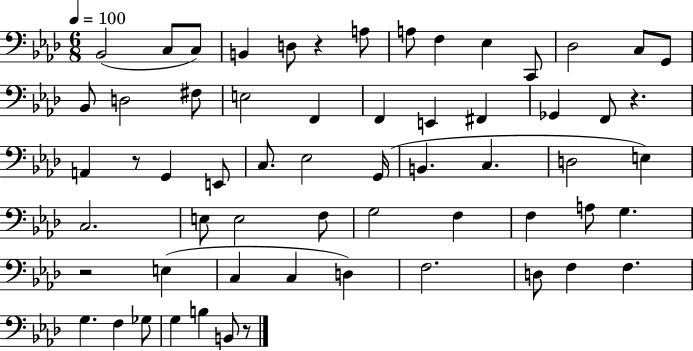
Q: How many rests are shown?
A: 5